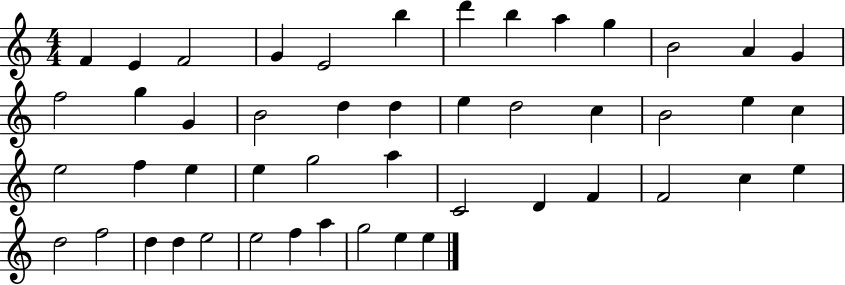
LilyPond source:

{
  \clef treble
  \numericTimeSignature
  \time 4/4
  \key c \major
  f'4 e'4 f'2 | g'4 e'2 b''4 | d'''4 b''4 a''4 g''4 | b'2 a'4 g'4 | \break f''2 g''4 g'4 | b'2 d''4 d''4 | e''4 d''2 c''4 | b'2 e''4 c''4 | \break e''2 f''4 e''4 | e''4 g''2 a''4 | c'2 d'4 f'4 | f'2 c''4 e''4 | \break d''2 f''2 | d''4 d''4 e''2 | e''2 f''4 a''4 | g''2 e''4 e''4 | \break \bar "|."
}